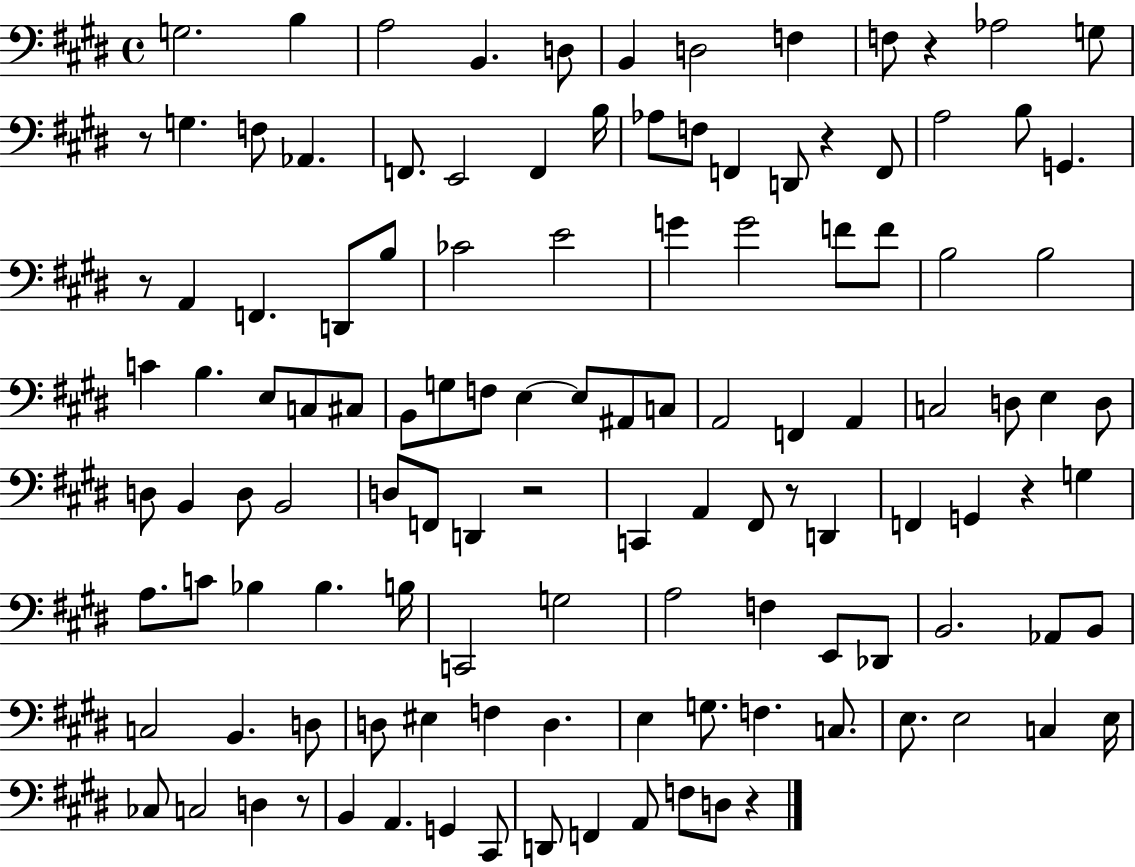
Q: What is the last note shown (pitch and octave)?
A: D3